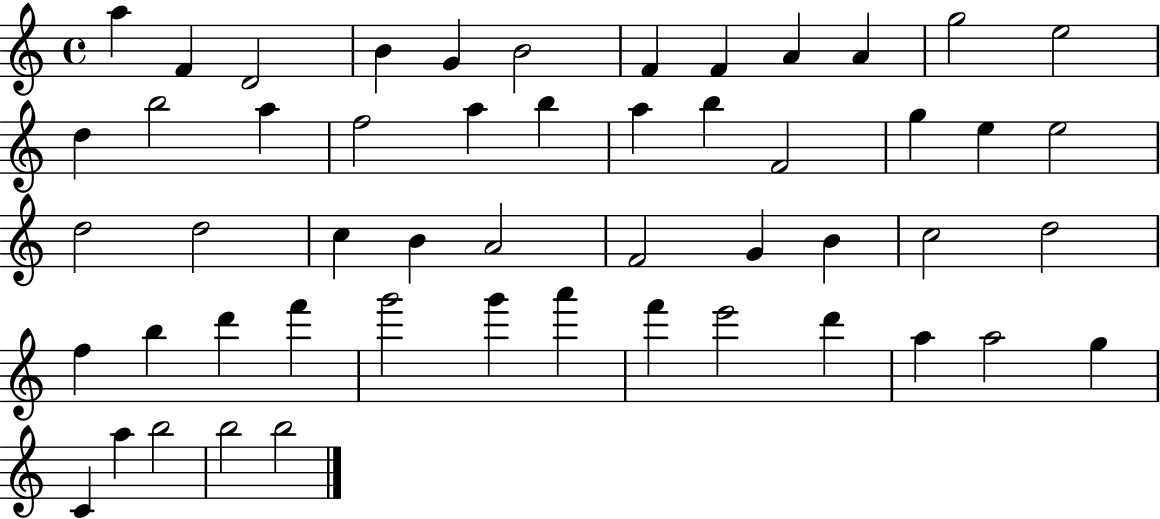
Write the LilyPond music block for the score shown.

{
  \clef treble
  \time 4/4
  \defaultTimeSignature
  \key c \major
  a''4 f'4 d'2 | b'4 g'4 b'2 | f'4 f'4 a'4 a'4 | g''2 e''2 | \break d''4 b''2 a''4 | f''2 a''4 b''4 | a''4 b''4 f'2 | g''4 e''4 e''2 | \break d''2 d''2 | c''4 b'4 a'2 | f'2 g'4 b'4 | c''2 d''2 | \break f''4 b''4 d'''4 f'''4 | g'''2 g'''4 a'''4 | f'''4 e'''2 d'''4 | a''4 a''2 g''4 | \break c'4 a''4 b''2 | b''2 b''2 | \bar "|."
}